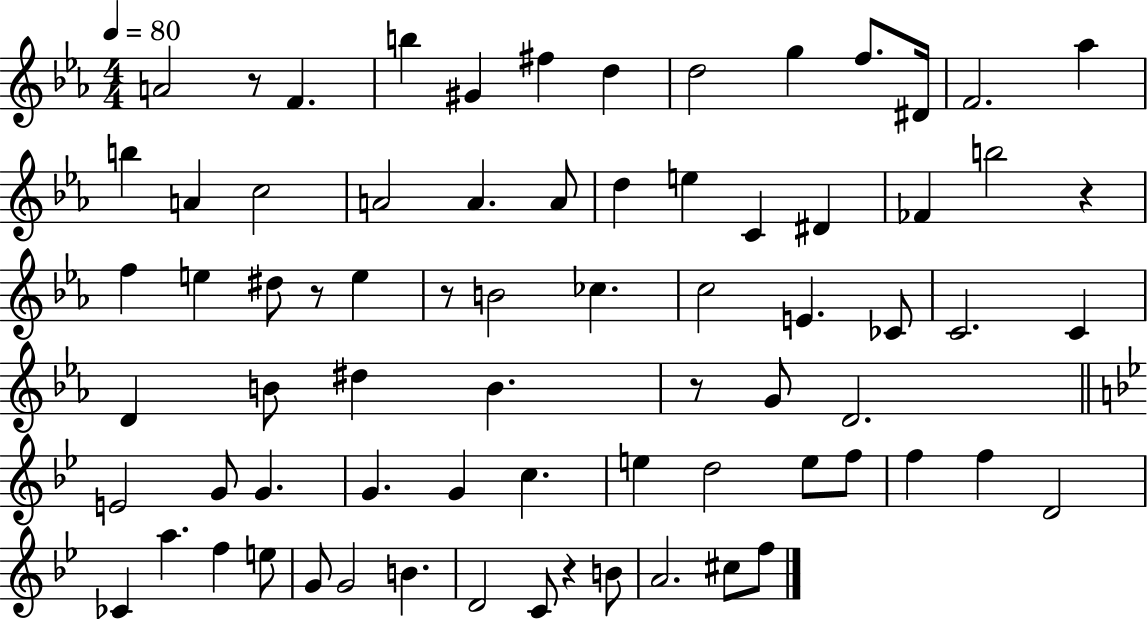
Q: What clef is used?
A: treble